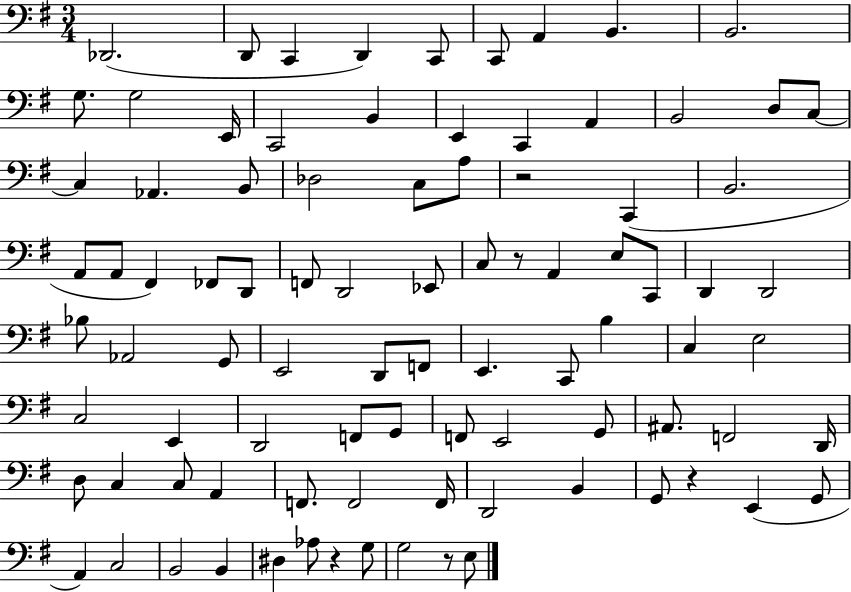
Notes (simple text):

Db2/h. D2/e C2/q D2/q C2/e C2/e A2/q B2/q. B2/h. G3/e. G3/h E2/s C2/h B2/q E2/q C2/q A2/q B2/h D3/e C3/e C3/q Ab2/q. B2/e Db3/h C3/e A3/e R/h C2/q B2/h. A2/e A2/e F#2/q Fb2/e D2/e F2/e D2/h Eb2/e C3/e R/e A2/q E3/e C2/e D2/q D2/h Bb3/e Ab2/h G2/e E2/h D2/e F2/e E2/q. C2/e B3/q C3/q E3/h C3/h E2/q D2/h F2/e G2/e F2/e E2/h G2/e A#2/e. F2/h D2/s D3/e C3/q C3/e A2/q F2/e. F2/h F2/s D2/h B2/q G2/e R/q E2/q G2/e A2/q C3/h B2/h B2/q D#3/q Ab3/e R/q G3/e G3/h R/e E3/e